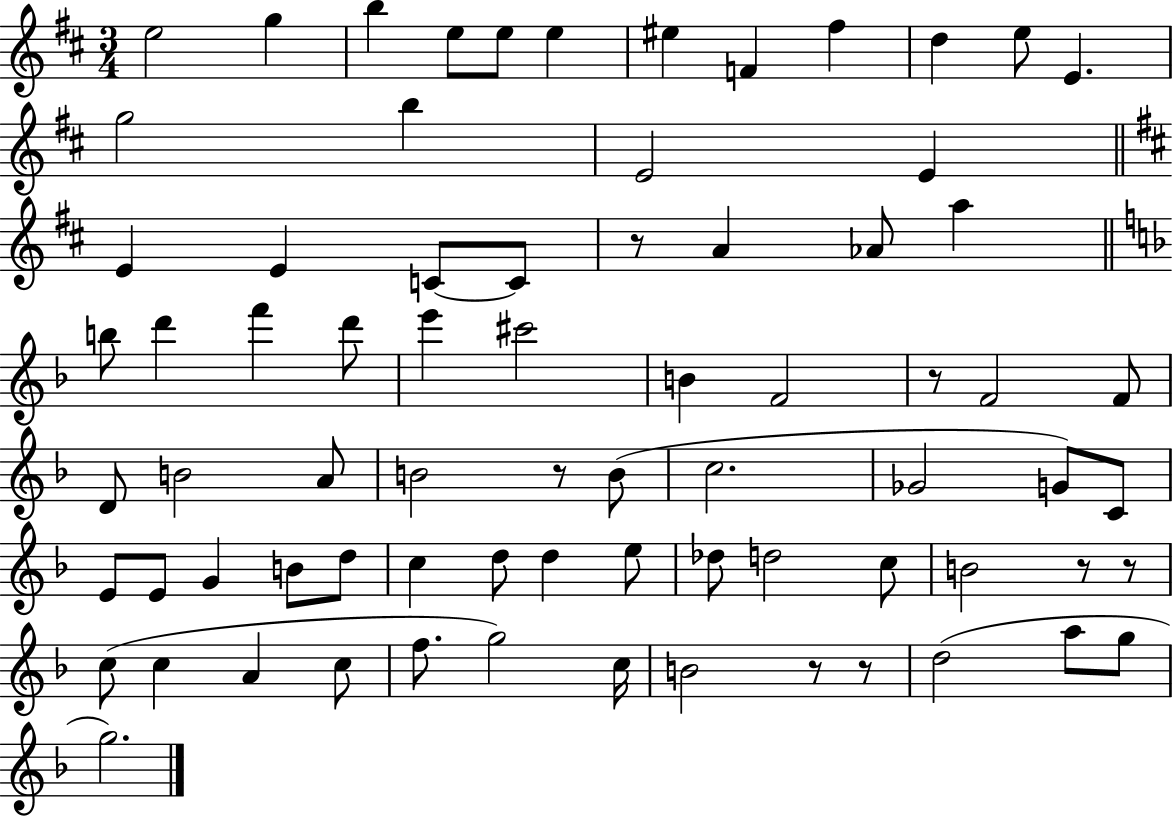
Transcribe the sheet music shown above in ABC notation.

X:1
T:
M:3/4
L:1/8
K:D
e4 g2 | b2 e e e2 | ^e2 =F2 ^f2 | d2 e E3 |
g4 b2 | E4 E2 ||
K:D
E2 E2 =C- =C | z A2 _A =a2 ||
K:Dm
=b d'2 f'2 d' | e'2 ^c'4 | =B2 F4 | z F4 F |
D =B4 A | =B4 z (=B | c6 | _G4 =G) C |
E E G2 =B d | c2 d d2 e | _d =d4 c | =B4 z z |
(c c2 A2 c | f3/2 g4) c/2 | =B4 z z | (d4 a g |
g6) |]